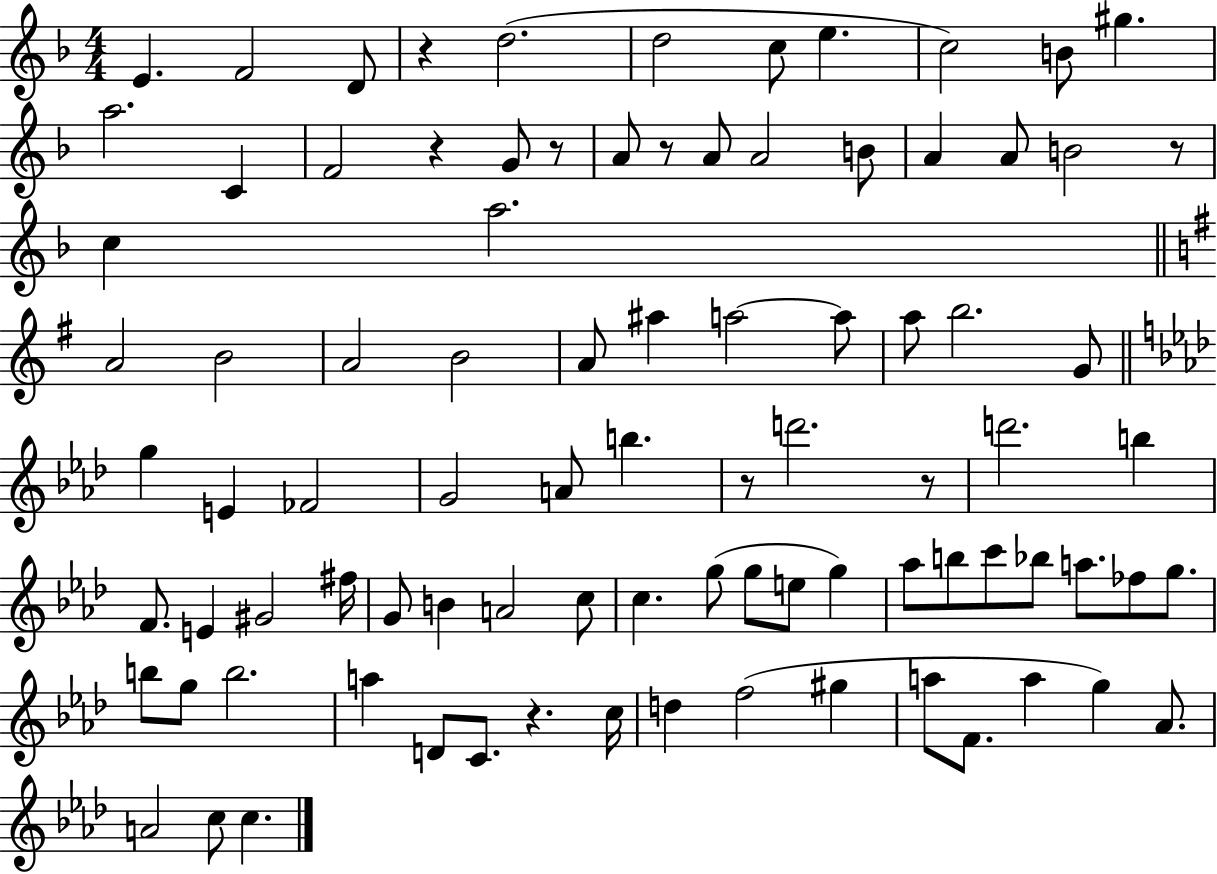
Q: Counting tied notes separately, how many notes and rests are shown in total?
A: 89